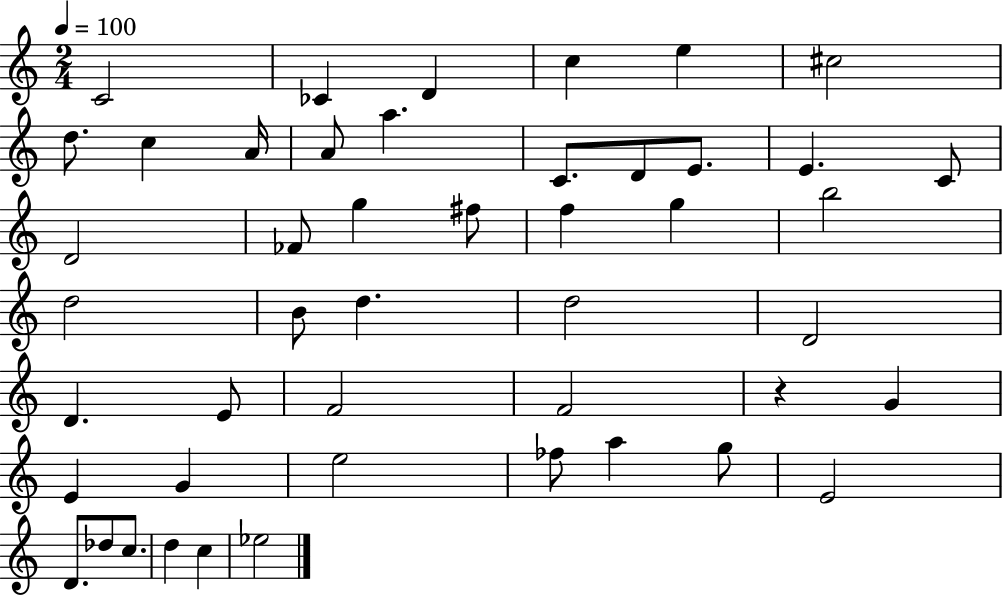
C4/h Cb4/q D4/q C5/q E5/q C#5/h D5/e. C5/q A4/s A4/e A5/q. C4/e. D4/e E4/e. E4/q. C4/e D4/h Fb4/e G5/q F#5/e F5/q G5/q B5/h D5/h B4/e D5/q. D5/h D4/h D4/q. E4/e F4/h F4/h R/q G4/q E4/q G4/q E5/h Fb5/e A5/q G5/e E4/h D4/e. Db5/e C5/e. D5/q C5/q Eb5/h